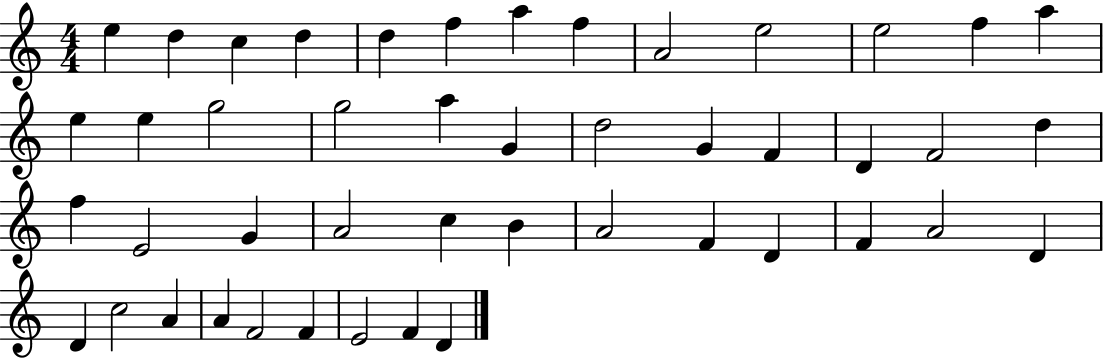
E5/q D5/q C5/q D5/q D5/q F5/q A5/q F5/q A4/h E5/h E5/h F5/q A5/q E5/q E5/q G5/h G5/h A5/q G4/q D5/h G4/q F4/q D4/q F4/h D5/q F5/q E4/h G4/q A4/h C5/q B4/q A4/h F4/q D4/q F4/q A4/h D4/q D4/q C5/h A4/q A4/q F4/h F4/q E4/h F4/q D4/q